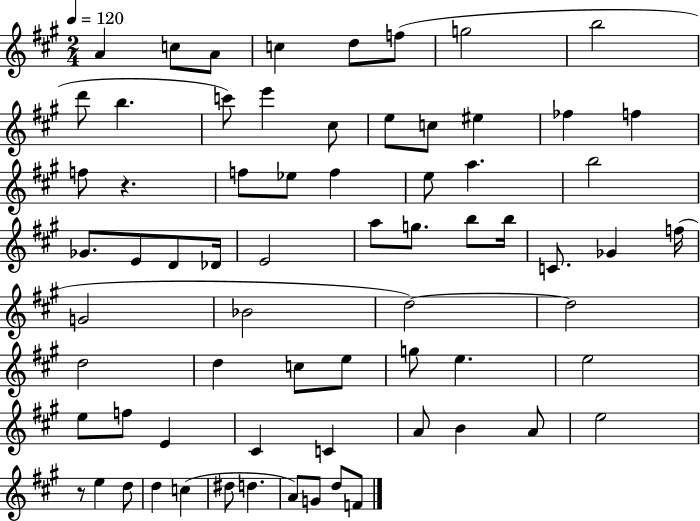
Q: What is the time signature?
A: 2/4